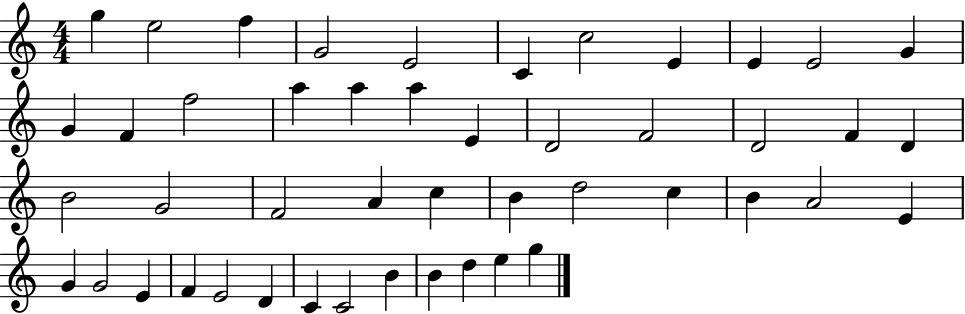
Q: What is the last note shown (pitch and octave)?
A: G5